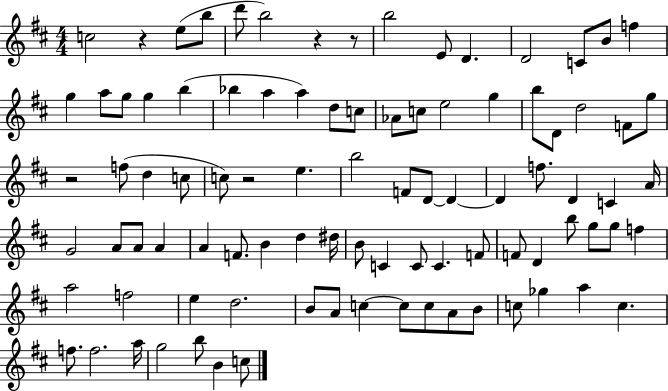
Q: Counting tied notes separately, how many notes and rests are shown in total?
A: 92